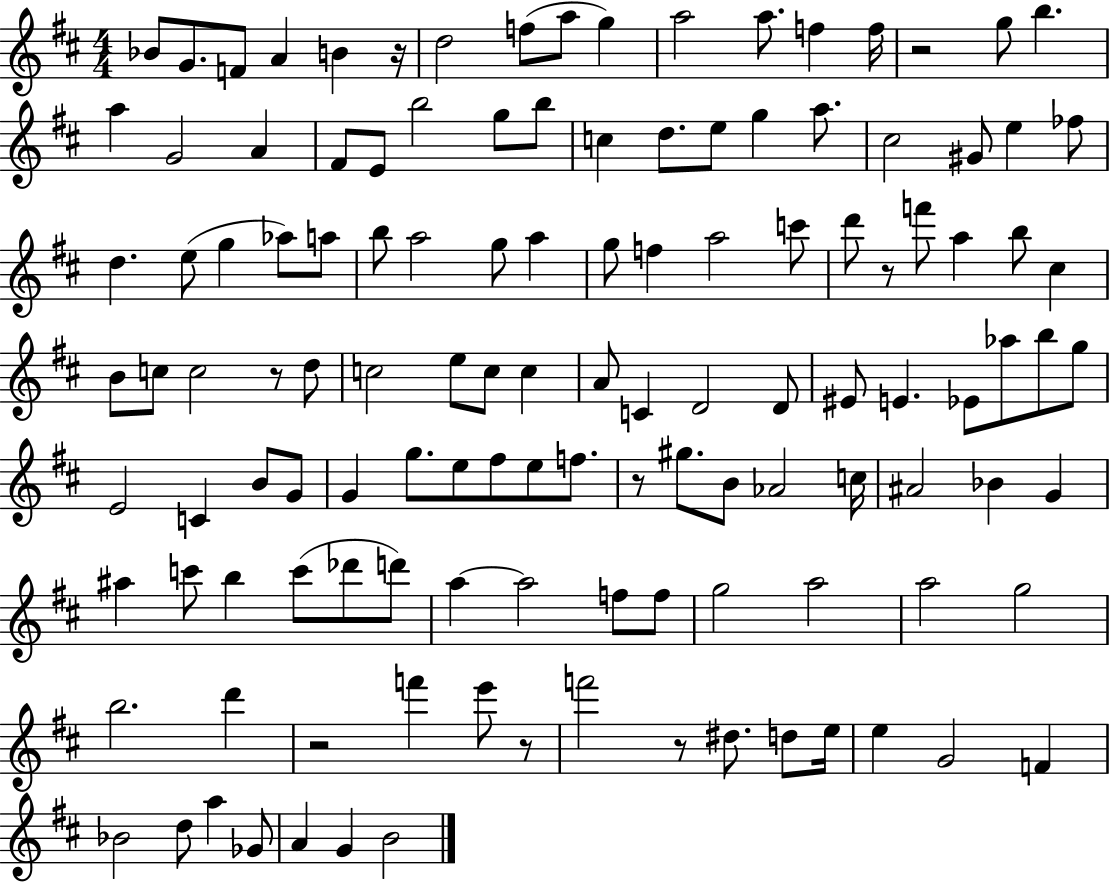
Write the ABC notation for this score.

X:1
T:
M:4/4
L:1/8
K:D
_B G3/2 =F A2 =B2 z/2 | d4 (=f a g2) | a4 a3/2 =f2 =f/2 | z4 g b3 |
a2 G4 A2 | F E b4 g b | =c2 d3/2 e g2 a3/2 | c4 ^G e2 _f |
d3 (e g2 _a) =a | b a4 g a2 | g =f2 a4 =c' | d' z =f' a2 b c2 |
B =c =c4 z d | =c4 e =c =c2 | A =C2 D4 D | ^E =E3 _E _a b g |
E4 =C2 B G | G2 g3/2 e f e =f3/2 | z ^g3/2 B _A4 =c/2 | ^A4 _B2 G2 |
^a2 =c' b2 (=c' _d' =d') | a2- a4 =f =f | g4 a4 | a4 g4 |
b6 d'2 | z4 =f'2 e' z | =f'4 z ^d3/2 =d e/2 | e2 G4 =F2 |
_B4 d a2 _G | A2 G2 B4 |]